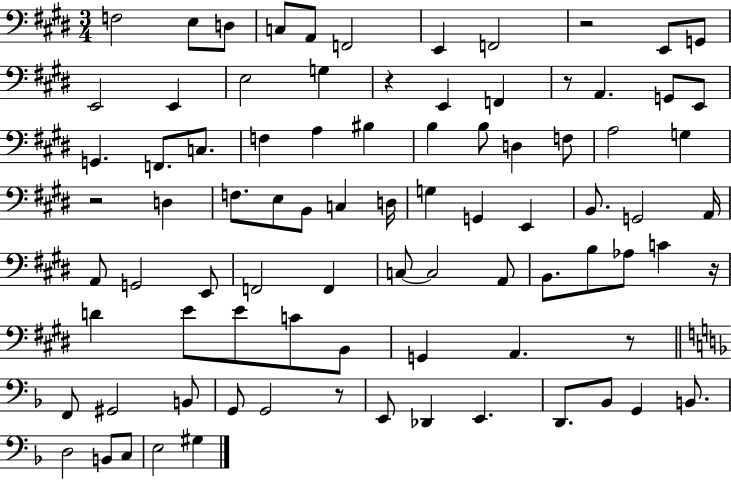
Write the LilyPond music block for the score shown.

{
  \clef bass
  \numericTimeSignature
  \time 3/4
  \key e \major
  f2 e8 d8 | c8 a,8 f,2 | e,4 f,2 | r2 e,8 g,8 | \break e,2 e,4 | e2 g4 | r4 e,4 f,4 | r8 a,4. g,8 e,8 | \break g,4. f,8. c8. | f4 a4 bis4 | b4 b8 d4 f8 | a2 g4 | \break r2 d4 | f8. e8 b,8 c4 d16 | g4 g,4 e,4 | b,8. g,2 a,16 | \break a,8 g,2 e,8 | f,2 f,4 | c8~ c2 a,8 | b,8. b8 aes8 c'4 r16 | \break d'4 e'8 e'8 c'8 b,8 | g,4 a,4. r8 | \bar "||" \break \key d \minor f,8 gis,2 b,8 | g,8 g,2 r8 | e,8 des,4 e,4. | d,8. bes,8 g,4 b,8. | \break d2 b,8 c8 | e2 gis4 | \bar "|."
}